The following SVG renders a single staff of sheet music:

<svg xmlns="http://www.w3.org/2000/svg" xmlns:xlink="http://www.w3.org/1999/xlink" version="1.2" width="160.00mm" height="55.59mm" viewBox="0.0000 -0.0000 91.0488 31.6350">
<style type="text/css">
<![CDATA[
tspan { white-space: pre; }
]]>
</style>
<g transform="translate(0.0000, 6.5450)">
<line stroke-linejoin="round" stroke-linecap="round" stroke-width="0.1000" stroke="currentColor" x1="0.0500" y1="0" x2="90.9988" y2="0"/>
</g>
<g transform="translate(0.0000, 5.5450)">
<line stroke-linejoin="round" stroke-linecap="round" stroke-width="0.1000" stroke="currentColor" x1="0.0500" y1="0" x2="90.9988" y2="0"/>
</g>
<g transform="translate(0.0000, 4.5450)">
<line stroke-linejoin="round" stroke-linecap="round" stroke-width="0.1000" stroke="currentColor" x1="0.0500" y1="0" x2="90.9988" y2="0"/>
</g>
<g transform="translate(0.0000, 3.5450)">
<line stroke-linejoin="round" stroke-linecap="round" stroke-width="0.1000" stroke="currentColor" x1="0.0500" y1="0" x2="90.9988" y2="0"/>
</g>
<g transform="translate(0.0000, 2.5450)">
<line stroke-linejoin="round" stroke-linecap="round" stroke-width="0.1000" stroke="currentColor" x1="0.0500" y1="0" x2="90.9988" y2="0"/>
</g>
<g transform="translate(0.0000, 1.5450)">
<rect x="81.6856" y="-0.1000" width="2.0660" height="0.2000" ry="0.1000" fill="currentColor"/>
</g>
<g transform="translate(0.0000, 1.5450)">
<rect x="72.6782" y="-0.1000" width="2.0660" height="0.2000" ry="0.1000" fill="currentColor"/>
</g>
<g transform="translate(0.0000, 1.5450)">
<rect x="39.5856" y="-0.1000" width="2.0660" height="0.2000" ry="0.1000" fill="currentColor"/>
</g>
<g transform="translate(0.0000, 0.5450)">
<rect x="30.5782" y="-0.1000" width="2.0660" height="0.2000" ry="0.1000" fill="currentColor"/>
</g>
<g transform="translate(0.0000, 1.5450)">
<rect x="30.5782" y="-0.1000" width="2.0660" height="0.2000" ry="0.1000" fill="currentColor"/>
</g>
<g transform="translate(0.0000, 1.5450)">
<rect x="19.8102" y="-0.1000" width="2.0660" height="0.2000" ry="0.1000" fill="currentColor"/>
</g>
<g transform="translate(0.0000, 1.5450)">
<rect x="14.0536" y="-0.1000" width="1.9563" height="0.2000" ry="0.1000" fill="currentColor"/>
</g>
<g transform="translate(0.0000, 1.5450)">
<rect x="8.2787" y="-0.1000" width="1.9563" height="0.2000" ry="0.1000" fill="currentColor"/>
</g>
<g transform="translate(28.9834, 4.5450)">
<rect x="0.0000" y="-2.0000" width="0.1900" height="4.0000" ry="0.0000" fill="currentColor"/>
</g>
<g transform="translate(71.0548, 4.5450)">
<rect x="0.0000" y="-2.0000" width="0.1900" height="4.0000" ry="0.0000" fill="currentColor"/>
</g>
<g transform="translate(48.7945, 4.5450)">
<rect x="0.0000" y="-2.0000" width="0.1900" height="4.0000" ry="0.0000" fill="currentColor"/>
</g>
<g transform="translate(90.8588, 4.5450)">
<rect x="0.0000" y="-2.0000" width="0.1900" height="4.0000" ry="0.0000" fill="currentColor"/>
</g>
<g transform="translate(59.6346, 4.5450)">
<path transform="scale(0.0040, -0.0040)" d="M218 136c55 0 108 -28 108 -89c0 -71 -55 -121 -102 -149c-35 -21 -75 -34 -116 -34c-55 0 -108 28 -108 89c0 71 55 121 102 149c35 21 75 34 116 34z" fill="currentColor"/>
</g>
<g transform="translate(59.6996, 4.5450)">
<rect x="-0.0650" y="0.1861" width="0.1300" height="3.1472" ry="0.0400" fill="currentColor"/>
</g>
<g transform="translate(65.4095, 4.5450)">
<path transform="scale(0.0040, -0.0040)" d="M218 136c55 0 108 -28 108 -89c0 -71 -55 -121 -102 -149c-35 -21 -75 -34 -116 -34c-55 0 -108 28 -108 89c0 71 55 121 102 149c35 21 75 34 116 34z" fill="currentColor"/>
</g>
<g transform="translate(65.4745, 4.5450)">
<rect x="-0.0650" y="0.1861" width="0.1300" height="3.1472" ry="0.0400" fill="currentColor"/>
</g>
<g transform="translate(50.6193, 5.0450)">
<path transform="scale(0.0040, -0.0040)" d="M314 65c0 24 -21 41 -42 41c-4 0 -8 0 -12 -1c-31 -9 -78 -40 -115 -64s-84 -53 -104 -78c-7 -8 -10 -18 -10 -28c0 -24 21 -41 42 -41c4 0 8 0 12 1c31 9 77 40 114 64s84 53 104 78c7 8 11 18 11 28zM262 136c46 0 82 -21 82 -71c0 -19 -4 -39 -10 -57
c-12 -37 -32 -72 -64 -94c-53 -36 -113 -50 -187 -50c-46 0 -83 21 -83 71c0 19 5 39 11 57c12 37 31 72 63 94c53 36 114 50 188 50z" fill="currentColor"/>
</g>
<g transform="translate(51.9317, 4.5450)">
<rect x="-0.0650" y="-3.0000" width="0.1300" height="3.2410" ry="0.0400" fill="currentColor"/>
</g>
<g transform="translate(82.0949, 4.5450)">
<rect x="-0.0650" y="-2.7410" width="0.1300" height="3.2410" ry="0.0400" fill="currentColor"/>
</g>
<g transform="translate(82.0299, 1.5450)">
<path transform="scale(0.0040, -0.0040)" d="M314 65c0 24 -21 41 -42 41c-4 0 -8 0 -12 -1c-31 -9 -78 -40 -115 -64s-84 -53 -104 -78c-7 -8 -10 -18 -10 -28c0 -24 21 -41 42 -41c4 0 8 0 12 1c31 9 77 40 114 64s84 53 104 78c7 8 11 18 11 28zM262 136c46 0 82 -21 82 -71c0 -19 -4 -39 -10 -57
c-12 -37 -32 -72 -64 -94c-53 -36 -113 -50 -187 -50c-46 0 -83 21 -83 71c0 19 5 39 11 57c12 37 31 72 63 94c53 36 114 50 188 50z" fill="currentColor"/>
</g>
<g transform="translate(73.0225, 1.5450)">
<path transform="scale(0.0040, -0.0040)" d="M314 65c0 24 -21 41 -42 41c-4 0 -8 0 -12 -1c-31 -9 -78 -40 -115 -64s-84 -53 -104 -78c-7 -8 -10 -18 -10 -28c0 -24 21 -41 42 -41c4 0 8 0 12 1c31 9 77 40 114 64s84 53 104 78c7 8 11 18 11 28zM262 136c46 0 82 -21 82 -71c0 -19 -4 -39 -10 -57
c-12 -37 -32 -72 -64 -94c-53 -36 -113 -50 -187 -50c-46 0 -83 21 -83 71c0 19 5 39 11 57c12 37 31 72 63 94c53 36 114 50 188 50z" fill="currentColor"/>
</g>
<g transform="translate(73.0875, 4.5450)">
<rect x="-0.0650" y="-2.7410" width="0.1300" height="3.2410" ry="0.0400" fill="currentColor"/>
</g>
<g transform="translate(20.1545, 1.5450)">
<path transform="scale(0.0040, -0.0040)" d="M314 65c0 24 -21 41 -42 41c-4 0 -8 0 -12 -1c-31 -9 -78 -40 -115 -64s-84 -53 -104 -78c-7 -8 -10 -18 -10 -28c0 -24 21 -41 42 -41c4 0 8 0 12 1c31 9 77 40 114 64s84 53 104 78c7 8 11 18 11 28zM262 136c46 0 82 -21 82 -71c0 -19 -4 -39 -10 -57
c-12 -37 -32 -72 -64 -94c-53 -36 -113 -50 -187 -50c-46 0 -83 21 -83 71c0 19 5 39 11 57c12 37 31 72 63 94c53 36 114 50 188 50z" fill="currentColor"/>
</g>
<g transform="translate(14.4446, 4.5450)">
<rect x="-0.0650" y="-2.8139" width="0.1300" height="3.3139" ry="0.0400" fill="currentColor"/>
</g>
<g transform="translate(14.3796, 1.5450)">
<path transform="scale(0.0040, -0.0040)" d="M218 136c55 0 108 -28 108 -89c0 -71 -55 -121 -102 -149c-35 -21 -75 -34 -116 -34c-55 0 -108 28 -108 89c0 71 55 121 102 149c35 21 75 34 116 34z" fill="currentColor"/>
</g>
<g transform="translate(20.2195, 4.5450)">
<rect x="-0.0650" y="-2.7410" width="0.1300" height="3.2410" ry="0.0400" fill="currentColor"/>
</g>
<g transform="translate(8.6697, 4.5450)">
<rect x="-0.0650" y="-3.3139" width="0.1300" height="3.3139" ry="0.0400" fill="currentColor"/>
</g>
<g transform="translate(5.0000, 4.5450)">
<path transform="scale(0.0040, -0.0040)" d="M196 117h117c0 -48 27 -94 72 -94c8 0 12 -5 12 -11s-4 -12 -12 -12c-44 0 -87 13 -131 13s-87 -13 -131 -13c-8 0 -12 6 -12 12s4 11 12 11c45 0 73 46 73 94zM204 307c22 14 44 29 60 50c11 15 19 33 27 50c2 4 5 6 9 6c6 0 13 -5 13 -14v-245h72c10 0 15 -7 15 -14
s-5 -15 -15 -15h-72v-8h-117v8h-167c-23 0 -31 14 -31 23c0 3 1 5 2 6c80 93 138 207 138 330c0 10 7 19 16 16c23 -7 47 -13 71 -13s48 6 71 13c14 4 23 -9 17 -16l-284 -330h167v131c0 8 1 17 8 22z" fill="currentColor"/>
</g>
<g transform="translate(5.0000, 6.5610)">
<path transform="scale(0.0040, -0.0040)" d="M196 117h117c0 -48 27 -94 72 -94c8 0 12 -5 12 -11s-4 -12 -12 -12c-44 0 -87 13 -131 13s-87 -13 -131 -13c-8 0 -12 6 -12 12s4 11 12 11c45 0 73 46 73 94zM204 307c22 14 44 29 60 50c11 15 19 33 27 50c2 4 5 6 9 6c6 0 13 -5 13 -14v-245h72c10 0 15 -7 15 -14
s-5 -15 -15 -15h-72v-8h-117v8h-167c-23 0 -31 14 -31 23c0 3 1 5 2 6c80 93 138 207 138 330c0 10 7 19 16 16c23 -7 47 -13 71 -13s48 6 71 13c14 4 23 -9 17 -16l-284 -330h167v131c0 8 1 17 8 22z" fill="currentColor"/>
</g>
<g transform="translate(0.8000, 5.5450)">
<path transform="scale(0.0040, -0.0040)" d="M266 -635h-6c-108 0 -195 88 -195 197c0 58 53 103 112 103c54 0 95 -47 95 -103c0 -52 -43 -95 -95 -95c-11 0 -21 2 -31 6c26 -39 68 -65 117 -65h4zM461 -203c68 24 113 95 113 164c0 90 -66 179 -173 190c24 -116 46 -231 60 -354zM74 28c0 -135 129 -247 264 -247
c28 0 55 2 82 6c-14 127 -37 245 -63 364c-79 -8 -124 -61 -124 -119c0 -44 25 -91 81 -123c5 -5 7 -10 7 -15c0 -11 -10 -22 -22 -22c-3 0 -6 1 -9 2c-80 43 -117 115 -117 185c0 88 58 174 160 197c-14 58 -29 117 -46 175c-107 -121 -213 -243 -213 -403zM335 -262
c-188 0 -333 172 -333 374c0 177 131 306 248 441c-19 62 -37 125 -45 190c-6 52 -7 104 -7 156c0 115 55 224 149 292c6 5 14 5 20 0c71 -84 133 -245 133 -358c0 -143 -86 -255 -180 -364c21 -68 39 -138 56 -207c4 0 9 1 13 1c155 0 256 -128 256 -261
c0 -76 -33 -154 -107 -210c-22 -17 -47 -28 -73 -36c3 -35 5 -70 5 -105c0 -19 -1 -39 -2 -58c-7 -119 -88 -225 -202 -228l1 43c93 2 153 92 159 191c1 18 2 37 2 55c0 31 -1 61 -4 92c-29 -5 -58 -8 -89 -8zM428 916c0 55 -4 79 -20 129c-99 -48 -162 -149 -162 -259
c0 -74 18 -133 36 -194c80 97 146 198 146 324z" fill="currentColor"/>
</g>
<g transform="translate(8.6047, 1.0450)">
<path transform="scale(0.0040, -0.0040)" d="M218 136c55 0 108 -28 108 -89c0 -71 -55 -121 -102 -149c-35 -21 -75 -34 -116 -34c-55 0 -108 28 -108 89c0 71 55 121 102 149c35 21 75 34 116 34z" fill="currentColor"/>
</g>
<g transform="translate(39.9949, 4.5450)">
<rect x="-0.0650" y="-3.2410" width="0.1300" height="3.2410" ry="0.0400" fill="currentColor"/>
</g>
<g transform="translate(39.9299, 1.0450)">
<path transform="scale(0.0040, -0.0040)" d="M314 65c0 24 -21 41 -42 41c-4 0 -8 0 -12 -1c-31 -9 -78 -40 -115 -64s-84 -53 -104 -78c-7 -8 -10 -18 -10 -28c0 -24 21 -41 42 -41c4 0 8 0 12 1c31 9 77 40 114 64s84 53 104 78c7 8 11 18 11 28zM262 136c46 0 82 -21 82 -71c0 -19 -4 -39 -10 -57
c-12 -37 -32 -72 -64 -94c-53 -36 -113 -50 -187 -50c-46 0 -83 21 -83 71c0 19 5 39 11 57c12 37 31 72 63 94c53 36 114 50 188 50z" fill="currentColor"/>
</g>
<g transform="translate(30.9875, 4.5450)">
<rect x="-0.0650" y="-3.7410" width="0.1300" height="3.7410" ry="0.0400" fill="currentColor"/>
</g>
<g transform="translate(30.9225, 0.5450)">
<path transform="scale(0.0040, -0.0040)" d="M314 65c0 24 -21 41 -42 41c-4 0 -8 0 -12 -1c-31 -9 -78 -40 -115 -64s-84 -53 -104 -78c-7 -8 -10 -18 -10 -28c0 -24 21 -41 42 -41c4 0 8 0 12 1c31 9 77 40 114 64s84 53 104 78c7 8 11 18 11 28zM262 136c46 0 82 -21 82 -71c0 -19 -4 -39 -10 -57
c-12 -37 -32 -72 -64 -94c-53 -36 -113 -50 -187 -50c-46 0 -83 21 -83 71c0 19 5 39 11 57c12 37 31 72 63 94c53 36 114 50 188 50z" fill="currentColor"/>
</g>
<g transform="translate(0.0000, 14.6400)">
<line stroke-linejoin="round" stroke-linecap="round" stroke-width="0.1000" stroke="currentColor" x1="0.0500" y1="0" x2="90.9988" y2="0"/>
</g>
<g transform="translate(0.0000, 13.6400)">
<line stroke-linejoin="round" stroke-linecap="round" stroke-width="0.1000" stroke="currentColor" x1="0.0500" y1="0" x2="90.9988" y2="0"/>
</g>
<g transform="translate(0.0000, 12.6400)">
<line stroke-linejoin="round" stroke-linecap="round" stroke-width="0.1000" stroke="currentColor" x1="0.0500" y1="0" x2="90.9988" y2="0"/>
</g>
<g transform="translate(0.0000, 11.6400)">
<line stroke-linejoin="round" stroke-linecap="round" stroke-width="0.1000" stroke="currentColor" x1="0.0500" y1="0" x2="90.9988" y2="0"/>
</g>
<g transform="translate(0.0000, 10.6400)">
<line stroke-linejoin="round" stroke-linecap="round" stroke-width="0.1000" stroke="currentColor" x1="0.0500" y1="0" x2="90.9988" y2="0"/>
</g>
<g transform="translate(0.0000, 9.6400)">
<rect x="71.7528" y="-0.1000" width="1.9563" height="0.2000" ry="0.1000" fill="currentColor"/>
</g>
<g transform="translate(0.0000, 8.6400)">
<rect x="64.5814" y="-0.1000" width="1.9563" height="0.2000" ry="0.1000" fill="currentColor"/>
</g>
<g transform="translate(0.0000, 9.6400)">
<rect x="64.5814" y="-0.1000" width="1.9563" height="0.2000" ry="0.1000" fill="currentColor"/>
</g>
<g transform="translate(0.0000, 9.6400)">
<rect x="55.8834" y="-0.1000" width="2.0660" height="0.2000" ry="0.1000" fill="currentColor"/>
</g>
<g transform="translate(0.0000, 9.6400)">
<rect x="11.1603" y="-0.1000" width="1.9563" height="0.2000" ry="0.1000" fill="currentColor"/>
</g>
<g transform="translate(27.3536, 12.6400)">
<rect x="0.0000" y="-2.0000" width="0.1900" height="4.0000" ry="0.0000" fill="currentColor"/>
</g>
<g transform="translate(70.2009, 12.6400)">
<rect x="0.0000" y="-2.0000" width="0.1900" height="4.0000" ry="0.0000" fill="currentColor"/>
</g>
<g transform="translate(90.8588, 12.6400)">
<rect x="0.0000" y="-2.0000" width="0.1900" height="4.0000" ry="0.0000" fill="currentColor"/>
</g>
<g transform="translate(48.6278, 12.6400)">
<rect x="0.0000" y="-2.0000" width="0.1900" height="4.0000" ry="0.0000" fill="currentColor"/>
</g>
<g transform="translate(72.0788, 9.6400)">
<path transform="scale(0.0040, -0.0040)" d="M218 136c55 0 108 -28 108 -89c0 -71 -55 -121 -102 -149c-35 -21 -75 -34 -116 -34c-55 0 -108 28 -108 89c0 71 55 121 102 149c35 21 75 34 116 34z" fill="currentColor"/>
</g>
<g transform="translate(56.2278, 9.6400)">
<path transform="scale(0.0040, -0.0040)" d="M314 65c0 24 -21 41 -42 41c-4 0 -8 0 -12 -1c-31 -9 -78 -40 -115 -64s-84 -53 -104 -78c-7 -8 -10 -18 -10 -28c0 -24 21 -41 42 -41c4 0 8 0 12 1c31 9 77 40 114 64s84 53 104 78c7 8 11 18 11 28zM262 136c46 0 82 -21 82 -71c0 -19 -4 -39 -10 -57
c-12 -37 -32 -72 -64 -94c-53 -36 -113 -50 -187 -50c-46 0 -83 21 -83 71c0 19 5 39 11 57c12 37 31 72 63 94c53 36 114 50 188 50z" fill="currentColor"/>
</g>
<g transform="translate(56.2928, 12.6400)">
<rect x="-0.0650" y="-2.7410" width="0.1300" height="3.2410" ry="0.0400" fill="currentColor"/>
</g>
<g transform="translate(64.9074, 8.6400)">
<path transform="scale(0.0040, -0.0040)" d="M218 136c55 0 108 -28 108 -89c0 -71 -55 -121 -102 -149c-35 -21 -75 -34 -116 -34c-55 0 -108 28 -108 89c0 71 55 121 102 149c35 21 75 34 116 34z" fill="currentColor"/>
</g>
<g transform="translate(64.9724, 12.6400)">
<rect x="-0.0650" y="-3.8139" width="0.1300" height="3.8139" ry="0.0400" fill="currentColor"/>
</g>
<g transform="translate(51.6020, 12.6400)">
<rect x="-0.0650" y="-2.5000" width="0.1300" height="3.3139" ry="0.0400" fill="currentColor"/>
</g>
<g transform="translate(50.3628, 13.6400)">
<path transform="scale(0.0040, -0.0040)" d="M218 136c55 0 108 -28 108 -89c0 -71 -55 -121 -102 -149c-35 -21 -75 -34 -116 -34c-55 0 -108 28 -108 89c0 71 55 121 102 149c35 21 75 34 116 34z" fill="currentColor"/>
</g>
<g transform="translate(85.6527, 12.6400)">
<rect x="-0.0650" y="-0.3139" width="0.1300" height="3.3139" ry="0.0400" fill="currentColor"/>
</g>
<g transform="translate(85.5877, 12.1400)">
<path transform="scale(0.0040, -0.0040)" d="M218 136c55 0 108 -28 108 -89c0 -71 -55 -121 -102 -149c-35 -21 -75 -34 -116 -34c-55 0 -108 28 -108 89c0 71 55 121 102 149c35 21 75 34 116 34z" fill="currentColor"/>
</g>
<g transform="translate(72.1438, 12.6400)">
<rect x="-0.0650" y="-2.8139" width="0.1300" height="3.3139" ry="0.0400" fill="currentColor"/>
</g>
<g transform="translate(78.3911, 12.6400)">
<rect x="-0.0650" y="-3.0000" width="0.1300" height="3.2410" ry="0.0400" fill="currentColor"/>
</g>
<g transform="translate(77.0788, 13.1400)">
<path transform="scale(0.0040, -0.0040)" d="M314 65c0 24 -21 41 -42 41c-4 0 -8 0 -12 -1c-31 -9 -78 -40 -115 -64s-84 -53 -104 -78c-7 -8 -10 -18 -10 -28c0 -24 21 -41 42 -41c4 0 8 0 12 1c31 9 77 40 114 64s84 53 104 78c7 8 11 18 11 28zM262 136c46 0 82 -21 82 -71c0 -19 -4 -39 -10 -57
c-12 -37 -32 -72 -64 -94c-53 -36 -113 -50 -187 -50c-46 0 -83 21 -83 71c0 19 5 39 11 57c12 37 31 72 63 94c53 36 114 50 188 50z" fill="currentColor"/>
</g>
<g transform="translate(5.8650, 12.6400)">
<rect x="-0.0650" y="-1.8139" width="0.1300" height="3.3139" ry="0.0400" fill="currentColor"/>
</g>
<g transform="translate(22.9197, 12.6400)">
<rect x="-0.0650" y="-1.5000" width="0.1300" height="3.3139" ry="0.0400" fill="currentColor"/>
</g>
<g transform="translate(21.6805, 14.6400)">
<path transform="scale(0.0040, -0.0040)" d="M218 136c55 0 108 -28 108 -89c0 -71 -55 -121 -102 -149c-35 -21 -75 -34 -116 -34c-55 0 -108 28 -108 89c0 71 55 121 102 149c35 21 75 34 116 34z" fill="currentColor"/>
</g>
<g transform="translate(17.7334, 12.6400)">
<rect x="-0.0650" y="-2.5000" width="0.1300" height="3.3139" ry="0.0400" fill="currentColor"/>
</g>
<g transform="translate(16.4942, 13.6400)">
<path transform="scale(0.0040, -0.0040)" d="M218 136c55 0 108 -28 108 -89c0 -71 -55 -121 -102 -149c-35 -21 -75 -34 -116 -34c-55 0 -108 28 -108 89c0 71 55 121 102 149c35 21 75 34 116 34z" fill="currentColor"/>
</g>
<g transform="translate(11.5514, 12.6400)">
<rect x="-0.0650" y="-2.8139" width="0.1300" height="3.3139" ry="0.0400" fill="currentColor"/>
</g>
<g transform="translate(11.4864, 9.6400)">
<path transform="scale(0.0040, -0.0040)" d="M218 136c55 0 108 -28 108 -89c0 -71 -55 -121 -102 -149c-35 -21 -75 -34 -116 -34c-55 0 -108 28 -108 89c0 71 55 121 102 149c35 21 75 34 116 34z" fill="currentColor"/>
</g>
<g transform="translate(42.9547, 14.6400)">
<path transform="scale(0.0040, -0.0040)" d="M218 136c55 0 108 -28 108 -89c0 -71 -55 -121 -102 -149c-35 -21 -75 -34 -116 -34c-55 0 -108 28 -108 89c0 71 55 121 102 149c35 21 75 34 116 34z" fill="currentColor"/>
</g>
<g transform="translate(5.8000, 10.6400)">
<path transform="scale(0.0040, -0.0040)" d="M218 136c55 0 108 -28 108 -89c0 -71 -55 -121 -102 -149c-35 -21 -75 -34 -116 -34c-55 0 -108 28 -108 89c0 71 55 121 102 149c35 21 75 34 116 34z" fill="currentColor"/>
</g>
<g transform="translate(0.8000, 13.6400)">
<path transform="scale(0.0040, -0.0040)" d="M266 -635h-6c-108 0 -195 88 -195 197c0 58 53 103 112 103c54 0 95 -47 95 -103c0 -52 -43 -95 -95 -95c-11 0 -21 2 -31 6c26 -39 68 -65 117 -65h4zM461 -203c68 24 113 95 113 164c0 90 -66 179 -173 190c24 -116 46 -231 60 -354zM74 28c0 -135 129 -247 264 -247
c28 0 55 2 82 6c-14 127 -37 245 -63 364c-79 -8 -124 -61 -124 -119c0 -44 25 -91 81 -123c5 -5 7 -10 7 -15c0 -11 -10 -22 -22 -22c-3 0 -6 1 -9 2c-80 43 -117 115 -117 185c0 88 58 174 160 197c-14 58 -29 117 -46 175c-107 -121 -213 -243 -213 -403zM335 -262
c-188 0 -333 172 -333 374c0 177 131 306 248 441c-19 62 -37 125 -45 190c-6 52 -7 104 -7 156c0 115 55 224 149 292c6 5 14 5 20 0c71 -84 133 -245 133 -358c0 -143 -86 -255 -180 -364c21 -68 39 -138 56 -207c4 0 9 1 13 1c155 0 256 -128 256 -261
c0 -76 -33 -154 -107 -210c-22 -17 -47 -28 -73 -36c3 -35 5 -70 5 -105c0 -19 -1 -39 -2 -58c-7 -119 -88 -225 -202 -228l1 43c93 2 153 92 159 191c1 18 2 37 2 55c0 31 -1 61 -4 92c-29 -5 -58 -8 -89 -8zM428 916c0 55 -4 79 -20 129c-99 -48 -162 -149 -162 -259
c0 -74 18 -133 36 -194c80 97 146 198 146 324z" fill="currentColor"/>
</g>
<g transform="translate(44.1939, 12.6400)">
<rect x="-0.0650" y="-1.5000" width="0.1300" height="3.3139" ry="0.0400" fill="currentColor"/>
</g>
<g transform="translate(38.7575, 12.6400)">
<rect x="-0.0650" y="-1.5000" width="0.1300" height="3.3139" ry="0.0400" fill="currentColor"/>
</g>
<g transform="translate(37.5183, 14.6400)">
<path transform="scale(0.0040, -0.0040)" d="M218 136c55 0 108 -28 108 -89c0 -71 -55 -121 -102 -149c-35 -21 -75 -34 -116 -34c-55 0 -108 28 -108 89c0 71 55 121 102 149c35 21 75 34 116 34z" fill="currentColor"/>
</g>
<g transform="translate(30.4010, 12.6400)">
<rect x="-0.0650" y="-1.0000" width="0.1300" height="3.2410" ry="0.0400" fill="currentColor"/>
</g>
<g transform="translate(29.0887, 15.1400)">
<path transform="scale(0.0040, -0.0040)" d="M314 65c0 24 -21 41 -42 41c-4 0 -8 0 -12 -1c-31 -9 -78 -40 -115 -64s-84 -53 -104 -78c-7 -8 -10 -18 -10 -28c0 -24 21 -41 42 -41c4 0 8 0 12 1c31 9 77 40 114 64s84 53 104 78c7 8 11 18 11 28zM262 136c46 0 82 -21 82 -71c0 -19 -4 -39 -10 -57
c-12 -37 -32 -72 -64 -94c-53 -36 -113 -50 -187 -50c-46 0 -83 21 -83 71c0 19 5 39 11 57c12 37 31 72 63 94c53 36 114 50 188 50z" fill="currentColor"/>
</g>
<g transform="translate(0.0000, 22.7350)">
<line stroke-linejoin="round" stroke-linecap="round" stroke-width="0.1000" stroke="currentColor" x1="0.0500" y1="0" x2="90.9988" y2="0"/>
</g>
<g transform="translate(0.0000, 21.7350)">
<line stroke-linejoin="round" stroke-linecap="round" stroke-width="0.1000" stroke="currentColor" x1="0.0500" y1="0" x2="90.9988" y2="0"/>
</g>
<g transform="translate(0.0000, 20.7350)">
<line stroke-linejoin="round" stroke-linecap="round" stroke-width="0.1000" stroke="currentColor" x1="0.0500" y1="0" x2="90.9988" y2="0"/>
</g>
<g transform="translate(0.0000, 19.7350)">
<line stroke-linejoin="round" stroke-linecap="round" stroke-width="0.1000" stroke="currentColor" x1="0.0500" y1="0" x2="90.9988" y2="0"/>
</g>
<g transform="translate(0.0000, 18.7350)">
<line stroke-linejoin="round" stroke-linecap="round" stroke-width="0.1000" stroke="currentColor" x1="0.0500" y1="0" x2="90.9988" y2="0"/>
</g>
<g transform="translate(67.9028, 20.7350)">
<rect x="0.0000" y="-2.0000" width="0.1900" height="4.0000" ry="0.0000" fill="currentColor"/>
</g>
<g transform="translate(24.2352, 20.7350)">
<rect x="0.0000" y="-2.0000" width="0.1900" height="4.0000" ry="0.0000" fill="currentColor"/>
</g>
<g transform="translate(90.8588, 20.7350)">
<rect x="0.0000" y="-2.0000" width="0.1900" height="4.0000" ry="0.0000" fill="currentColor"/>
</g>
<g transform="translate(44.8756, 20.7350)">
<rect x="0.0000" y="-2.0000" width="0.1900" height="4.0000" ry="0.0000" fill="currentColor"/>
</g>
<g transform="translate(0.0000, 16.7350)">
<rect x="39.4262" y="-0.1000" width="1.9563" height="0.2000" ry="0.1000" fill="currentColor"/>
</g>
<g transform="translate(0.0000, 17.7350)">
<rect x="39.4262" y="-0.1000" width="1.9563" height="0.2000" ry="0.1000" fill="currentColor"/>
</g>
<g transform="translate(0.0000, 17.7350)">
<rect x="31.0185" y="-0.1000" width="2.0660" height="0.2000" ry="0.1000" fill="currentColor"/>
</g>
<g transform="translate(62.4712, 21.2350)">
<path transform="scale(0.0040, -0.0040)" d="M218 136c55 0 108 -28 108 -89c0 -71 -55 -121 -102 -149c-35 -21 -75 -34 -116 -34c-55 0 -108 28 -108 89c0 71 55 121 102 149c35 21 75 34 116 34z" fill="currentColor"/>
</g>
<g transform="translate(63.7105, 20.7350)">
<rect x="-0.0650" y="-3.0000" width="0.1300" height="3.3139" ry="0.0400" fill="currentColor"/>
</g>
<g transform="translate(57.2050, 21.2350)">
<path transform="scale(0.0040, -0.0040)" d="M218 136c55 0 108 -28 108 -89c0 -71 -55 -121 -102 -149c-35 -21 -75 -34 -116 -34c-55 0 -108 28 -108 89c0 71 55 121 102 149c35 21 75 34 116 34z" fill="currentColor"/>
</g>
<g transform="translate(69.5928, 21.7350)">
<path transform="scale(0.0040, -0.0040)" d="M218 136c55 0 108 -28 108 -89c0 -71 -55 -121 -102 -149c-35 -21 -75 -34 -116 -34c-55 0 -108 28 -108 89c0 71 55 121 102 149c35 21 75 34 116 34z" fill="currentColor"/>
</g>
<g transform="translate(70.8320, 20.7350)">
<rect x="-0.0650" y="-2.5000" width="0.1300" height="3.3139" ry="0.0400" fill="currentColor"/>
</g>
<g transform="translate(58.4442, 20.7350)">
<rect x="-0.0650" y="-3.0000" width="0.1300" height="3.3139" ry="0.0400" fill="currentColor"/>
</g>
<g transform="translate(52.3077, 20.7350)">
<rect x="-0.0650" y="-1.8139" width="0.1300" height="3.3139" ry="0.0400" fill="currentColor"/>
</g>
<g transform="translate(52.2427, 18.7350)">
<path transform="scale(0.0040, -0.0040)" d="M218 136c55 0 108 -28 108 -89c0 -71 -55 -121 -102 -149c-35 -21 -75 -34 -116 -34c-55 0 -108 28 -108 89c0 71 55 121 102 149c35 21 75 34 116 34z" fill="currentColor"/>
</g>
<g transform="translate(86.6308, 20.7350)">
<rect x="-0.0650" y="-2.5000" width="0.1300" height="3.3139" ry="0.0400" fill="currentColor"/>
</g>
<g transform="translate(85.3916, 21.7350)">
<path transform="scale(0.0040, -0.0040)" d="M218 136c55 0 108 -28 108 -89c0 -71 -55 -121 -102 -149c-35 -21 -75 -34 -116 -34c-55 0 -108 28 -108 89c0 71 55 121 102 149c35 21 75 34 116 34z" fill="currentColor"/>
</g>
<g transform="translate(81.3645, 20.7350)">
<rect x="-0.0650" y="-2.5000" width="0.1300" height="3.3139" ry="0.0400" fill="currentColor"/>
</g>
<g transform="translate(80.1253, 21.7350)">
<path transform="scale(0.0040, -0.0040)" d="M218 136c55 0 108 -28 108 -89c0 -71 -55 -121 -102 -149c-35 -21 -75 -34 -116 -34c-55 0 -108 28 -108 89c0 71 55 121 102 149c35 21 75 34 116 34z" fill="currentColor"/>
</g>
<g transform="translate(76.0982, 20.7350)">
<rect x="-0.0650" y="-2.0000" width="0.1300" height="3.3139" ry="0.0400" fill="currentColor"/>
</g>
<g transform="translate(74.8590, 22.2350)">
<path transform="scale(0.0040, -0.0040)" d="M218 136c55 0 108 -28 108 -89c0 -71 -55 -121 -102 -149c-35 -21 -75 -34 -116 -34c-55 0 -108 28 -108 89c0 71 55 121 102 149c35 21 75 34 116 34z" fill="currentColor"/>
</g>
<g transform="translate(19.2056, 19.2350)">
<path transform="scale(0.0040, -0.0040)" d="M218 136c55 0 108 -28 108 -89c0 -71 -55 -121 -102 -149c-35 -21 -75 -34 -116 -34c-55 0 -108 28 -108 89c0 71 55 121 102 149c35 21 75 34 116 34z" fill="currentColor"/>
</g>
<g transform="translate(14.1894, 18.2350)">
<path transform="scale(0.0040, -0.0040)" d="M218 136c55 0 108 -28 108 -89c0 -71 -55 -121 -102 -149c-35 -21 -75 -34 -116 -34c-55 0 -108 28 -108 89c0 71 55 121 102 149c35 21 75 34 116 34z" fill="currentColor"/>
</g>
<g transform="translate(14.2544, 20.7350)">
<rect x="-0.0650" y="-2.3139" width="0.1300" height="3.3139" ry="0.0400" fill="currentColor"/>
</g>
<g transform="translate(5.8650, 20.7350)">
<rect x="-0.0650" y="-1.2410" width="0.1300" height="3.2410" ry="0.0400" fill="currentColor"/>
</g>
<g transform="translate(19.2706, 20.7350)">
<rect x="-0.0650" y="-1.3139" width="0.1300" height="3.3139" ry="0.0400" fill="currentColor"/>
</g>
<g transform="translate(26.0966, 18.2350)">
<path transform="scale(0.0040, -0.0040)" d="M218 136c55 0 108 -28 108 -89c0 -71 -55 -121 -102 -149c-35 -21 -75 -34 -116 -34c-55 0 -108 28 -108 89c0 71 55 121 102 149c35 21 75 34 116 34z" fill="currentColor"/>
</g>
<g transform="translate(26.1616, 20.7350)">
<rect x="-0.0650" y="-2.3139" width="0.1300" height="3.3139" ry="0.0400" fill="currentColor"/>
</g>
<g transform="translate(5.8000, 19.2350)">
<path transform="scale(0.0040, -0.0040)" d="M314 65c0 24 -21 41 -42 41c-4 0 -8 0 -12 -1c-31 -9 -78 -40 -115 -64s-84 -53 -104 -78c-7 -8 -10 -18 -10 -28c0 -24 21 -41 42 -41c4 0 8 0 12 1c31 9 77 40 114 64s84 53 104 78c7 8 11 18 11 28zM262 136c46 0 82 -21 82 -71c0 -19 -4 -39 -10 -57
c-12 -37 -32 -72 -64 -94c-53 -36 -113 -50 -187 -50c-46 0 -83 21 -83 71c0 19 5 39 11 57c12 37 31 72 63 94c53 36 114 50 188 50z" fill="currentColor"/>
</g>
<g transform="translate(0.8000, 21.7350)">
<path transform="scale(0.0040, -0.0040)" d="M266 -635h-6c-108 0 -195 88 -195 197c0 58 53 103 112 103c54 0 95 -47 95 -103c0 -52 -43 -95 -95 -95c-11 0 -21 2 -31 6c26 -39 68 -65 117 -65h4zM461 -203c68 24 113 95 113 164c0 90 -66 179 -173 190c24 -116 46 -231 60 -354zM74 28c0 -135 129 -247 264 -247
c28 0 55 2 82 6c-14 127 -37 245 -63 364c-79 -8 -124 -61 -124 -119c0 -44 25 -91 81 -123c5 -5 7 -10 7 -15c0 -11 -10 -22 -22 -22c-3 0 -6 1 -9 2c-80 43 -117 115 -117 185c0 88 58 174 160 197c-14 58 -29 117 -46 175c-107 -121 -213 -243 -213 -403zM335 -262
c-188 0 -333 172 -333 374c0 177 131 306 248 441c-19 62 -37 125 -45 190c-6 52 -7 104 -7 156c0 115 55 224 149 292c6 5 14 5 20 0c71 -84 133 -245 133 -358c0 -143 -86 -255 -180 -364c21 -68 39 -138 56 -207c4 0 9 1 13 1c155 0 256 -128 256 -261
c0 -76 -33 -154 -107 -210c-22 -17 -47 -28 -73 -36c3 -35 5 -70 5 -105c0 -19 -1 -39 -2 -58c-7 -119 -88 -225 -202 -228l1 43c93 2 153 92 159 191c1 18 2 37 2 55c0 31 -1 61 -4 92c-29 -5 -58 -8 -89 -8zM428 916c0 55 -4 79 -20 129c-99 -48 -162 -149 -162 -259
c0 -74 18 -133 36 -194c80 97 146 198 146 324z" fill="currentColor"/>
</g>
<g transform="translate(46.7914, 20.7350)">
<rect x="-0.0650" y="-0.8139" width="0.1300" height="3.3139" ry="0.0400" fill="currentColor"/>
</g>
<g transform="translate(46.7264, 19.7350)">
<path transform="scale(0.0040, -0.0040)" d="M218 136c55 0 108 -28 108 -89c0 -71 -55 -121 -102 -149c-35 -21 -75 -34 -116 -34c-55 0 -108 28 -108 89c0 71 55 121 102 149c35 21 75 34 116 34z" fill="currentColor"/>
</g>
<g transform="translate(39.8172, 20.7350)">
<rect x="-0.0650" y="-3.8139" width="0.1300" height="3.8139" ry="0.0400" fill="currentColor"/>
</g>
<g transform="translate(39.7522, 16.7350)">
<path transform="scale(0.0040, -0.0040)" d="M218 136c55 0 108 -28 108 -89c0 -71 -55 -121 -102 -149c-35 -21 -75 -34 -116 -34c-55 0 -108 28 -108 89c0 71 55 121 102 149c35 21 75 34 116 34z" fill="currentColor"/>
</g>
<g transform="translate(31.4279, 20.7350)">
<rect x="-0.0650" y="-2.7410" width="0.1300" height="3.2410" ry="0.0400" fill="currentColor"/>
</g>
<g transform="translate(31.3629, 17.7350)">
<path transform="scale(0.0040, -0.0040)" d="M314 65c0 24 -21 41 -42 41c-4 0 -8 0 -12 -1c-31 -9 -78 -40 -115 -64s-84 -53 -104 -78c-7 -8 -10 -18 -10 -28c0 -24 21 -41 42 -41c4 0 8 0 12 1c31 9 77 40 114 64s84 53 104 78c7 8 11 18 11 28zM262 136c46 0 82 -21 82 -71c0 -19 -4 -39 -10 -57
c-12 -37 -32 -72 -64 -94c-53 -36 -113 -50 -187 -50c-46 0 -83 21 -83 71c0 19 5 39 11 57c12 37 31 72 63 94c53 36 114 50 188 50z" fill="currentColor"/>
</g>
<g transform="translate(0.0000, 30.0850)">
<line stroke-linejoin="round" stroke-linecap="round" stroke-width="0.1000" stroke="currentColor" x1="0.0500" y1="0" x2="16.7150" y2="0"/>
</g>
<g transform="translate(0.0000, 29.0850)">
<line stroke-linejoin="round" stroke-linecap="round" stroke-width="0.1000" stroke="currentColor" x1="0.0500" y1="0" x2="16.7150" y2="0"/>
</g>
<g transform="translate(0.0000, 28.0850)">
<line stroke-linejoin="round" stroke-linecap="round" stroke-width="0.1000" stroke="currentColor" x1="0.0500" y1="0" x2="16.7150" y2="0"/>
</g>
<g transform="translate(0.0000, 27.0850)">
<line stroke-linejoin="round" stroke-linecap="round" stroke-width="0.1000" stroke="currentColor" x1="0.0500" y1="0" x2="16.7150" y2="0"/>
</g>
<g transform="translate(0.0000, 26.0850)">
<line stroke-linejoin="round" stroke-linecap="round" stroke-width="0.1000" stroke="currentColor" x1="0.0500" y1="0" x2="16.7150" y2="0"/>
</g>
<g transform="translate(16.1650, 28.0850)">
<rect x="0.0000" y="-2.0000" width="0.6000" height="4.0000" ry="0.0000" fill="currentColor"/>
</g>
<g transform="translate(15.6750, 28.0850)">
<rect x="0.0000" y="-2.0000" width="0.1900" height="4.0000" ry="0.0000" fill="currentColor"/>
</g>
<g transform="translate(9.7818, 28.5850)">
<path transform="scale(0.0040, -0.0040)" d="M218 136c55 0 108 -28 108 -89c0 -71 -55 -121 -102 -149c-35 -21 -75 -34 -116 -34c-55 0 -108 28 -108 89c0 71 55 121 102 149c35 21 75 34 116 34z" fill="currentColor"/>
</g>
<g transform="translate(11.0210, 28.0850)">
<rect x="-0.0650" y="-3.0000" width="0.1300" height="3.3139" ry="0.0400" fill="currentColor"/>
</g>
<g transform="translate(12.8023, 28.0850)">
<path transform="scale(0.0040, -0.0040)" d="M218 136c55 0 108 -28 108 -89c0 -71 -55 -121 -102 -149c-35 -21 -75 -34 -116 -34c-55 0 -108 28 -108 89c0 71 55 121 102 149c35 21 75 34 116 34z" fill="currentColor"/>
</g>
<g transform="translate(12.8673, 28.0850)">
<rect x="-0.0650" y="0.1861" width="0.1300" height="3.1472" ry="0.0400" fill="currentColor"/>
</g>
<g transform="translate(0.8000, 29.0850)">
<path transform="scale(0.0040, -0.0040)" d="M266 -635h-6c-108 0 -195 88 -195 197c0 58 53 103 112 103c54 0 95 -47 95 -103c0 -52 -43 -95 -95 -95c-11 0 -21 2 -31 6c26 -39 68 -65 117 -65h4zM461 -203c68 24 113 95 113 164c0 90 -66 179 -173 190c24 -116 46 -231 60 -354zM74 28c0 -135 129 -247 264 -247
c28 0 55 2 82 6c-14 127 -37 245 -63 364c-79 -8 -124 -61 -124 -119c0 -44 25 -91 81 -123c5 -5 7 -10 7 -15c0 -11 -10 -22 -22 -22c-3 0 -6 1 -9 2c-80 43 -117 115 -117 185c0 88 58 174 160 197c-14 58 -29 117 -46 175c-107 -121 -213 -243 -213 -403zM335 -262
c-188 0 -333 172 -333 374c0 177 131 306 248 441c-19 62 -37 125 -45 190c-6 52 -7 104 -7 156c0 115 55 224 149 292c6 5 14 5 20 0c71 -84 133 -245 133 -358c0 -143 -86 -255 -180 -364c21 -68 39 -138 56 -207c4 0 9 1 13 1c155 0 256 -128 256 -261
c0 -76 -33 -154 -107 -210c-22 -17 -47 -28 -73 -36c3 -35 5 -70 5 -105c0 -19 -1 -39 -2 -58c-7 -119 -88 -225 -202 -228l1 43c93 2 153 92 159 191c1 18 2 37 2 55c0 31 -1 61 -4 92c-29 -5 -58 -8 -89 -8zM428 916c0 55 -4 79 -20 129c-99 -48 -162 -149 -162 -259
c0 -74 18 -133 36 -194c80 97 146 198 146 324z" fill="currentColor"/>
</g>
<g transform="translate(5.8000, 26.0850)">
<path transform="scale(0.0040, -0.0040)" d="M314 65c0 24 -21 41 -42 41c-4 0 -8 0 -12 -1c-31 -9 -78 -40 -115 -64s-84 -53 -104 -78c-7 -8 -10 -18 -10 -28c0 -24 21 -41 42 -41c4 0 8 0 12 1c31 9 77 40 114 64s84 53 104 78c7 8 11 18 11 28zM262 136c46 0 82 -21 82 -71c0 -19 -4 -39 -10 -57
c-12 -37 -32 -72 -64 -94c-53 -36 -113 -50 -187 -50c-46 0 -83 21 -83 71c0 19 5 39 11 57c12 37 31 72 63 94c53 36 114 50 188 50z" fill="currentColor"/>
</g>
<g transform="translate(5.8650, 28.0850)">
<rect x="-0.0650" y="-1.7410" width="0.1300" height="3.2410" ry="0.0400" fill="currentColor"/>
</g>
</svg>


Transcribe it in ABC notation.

X:1
T:
M:4/4
L:1/8
K:C
b2 a2 a4 | c'4 b4 | A4 B2 B2 | a4 a4 |
f2 a2 G2 E2 | D4 E2 E2 | G2 a4 c'2 | a2 A4 c2 |
e4 g2 e2 | g2 a4 c'2 | d2 f2 A2 A2 | G2 F2 G2 G2 |
f4 A2 B2 |]